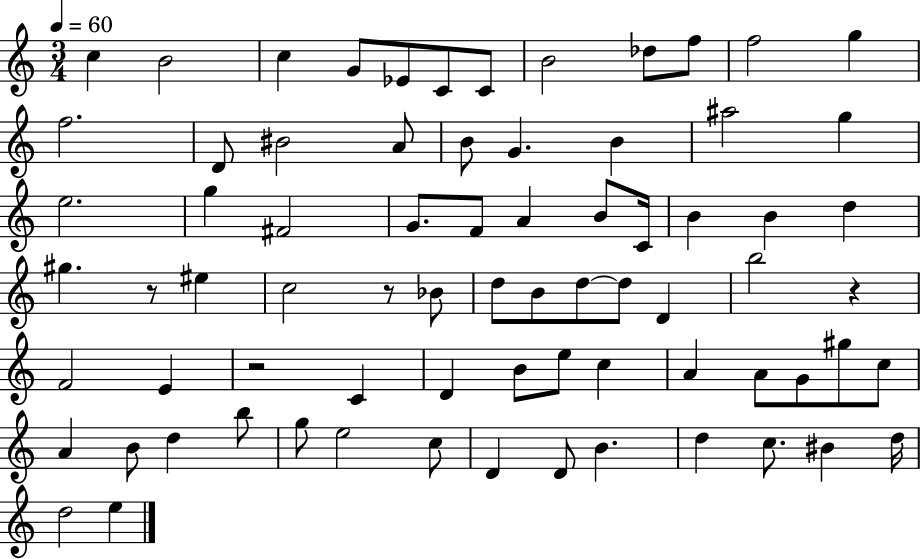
X:1
T:
M:3/4
L:1/8
Q:1/4=60
K:C
c2 B4 | c2 G _E C C | B4 _d f | f4 g2 |
f6 | D ^B4 A | B G3 B2 | ^a4 g2 |
e6 | g2 ^F4 | G3/2 F A2 B C/2 | B2 B2 d2 |
^g3 z ^e2 | c4 z _B | d B d- d D2 | b4 z2 |
F4 E2 | z4 C2 | D2 B e c2 | A2 A G ^g c |
A2 B d2 b | g e4 c | D2 D B3 | d2 c3/2 ^B2 d/2 |
d4 e2 |]